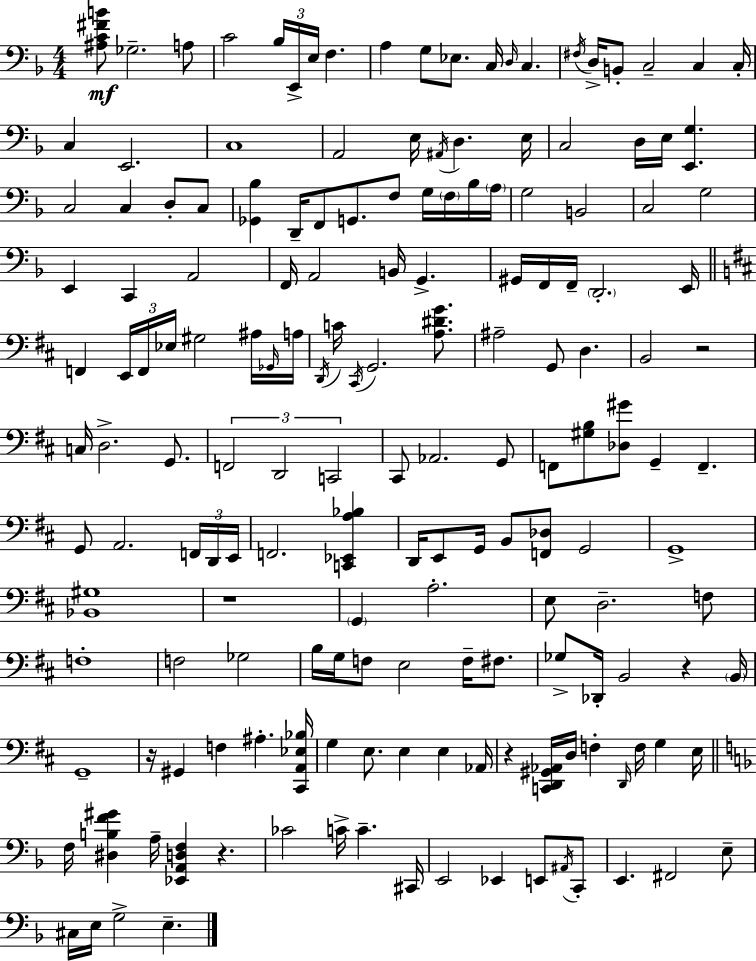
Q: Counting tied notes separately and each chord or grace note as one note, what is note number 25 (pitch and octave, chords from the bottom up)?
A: E3